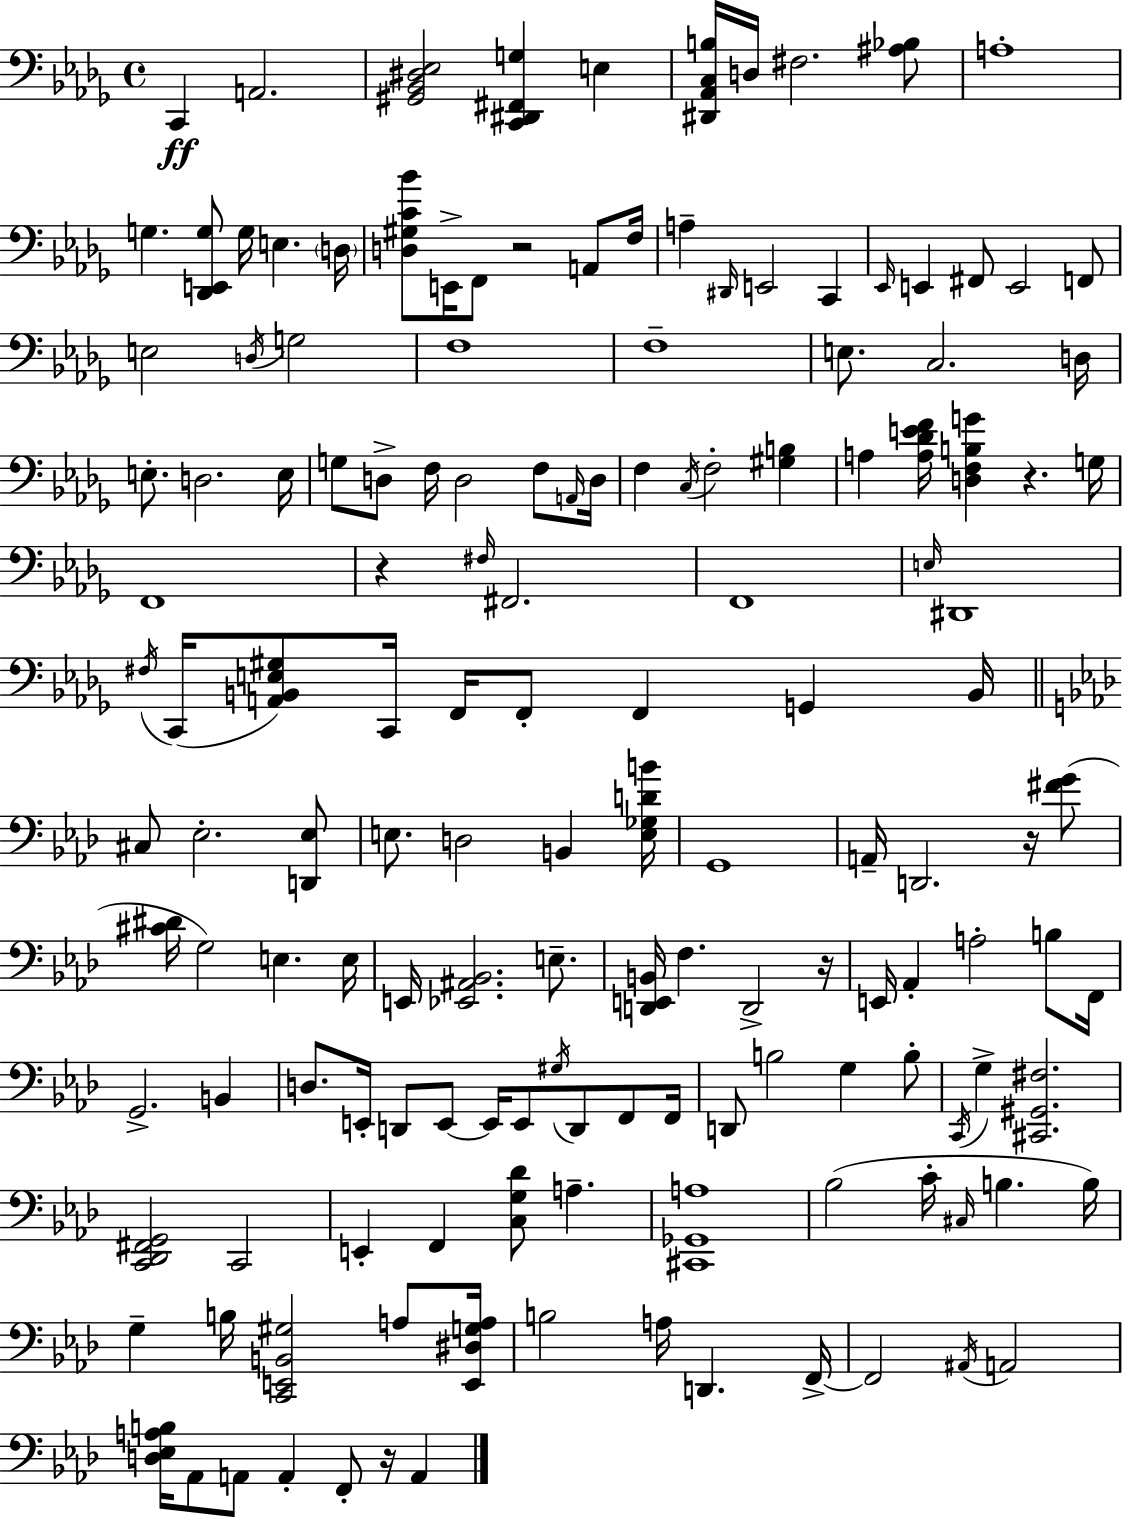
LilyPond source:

{
  \clef bass
  \time 4/4
  \defaultTimeSignature
  \key bes \minor
  c,4\ff a,2. | <gis, bes, dis ees>2 <c, dis, fis, g>4 e4 | <dis, aes, c b>16 d16 fis2. <ais bes>8 | a1-. | \break g4. <des, e, g>8 g16 e4. \parenthesize d16 | <d gis c' bes'>8 e,16-> f,8 r2 a,8 f16 | a4-- \grace { dis,16 } e,2 c,4 | \grace { ees,16 } e,4 fis,8 e,2 f,8 | \break e2 \acciaccatura { d16 } g2 | f1 | f1-- | e8. c2. d16 | \break e8.-. d2. e16 | g8 d8-> f16 d2 f8 \grace { a,16 } d16 | f4 \acciaccatura { c16 } f2-. <gis b>4 | a4 <a des' e' f'>16 <d f b g'>4 r4. g16 | \break f,1 | r4 \grace { fis16 } fis,2. | f,1 | \grace { e16 } dis,1 | \break \acciaccatura { fis16 }( c,16 <a, b, e gis>8) c,16 f,16 f,8-. f,4 g,4 b,16 | \bar "||" \break \key aes \major cis8 ees2.-. <d, ees>8 | e8. d2 b,4 <e ges d' b'>16 | g,1 | a,16-- d,2. r16 <fis' g'>8( | \break <cis' dis'>16 g2) e4. e16 | e,16 <ees, ais, bes,>2. e8.-- | <d, e, b,>16 f4. d,2-> r16 | e,16 aes,4-. a2-. b8 f,16 | \break g,2.-> b,4 | d8. e,16-. d,8 e,8~ e,16 e,8 \acciaccatura { gis16 } d,8 f,8 f,16 | d,8 b2 g4 b8-. | \acciaccatura { c,16 } g4-> <cis, gis, fis>2. | \break <c, des, fis, g,>2 c,2 | e,4-. f,4 <c g des'>8 a4.-- | <cis, ges, a>1 | bes2( c'16-. \grace { cis16 } b4. b16) | \break g4-- b16 <c, e, b, gis>2 a8 <e, dis g a>16 | b2 a16 d,4. f,16->~ | f,2 \acciaccatura { ais,16 } a,2 | <d ees a b>16 aes,8 a,8 a,4-. f,8-. r16 a,4 | \break \bar "|."
}